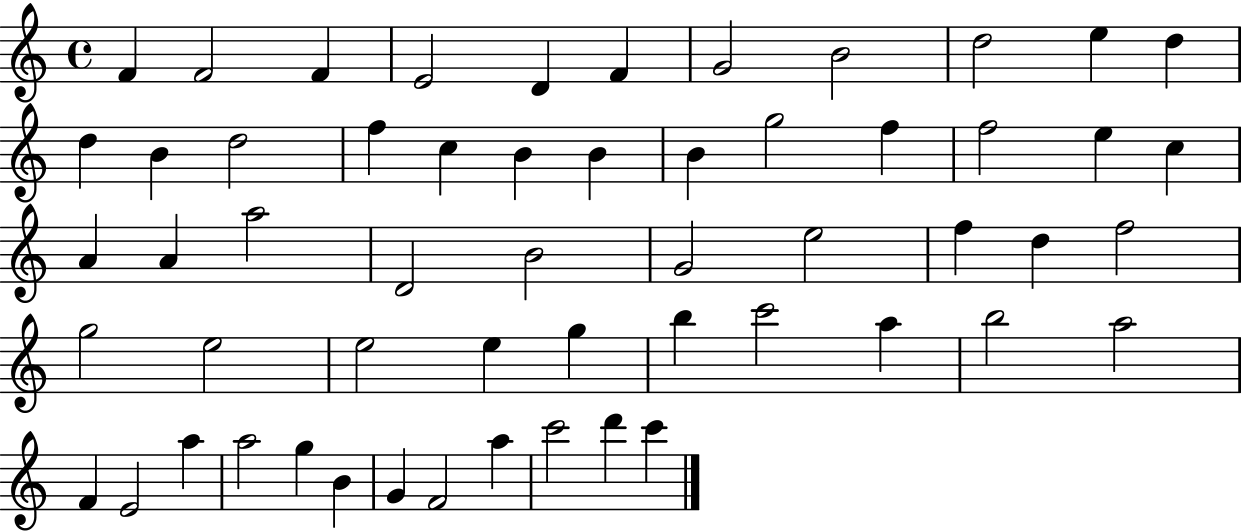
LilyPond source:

{
  \clef treble
  \time 4/4
  \defaultTimeSignature
  \key c \major
  f'4 f'2 f'4 | e'2 d'4 f'4 | g'2 b'2 | d''2 e''4 d''4 | \break d''4 b'4 d''2 | f''4 c''4 b'4 b'4 | b'4 g''2 f''4 | f''2 e''4 c''4 | \break a'4 a'4 a''2 | d'2 b'2 | g'2 e''2 | f''4 d''4 f''2 | \break g''2 e''2 | e''2 e''4 g''4 | b''4 c'''2 a''4 | b''2 a''2 | \break f'4 e'2 a''4 | a''2 g''4 b'4 | g'4 f'2 a''4 | c'''2 d'''4 c'''4 | \break \bar "|."
}